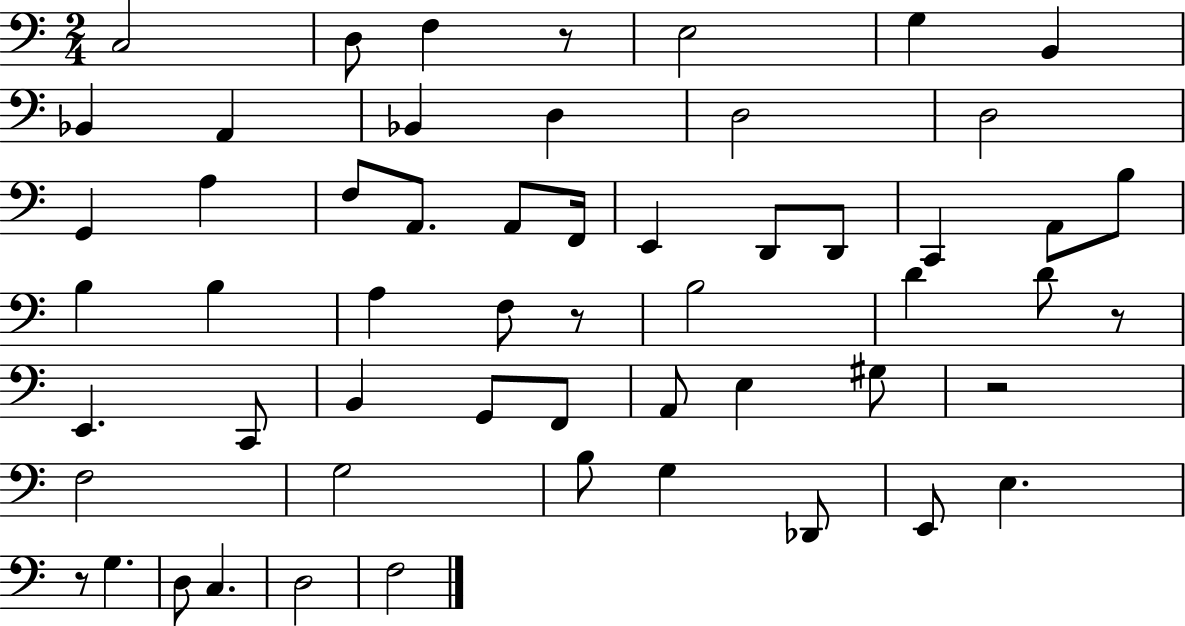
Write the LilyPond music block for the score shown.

{
  \clef bass
  \numericTimeSignature
  \time 2/4
  \key c \major
  c2 | d8 f4 r8 | e2 | g4 b,4 | \break bes,4 a,4 | bes,4 d4 | d2 | d2 | \break g,4 a4 | f8 a,8. a,8 f,16 | e,4 d,8 d,8 | c,4 a,8 b8 | \break b4 b4 | a4 f8 r8 | b2 | d'4 d'8 r8 | \break e,4. c,8 | b,4 g,8 f,8 | a,8 e4 gis8 | r2 | \break f2 | g2 | b8 g4 des,8 | e,8 e4. | \break r8 g4. | d8 c4. | d2 | f2 | \break \bar "|."
}